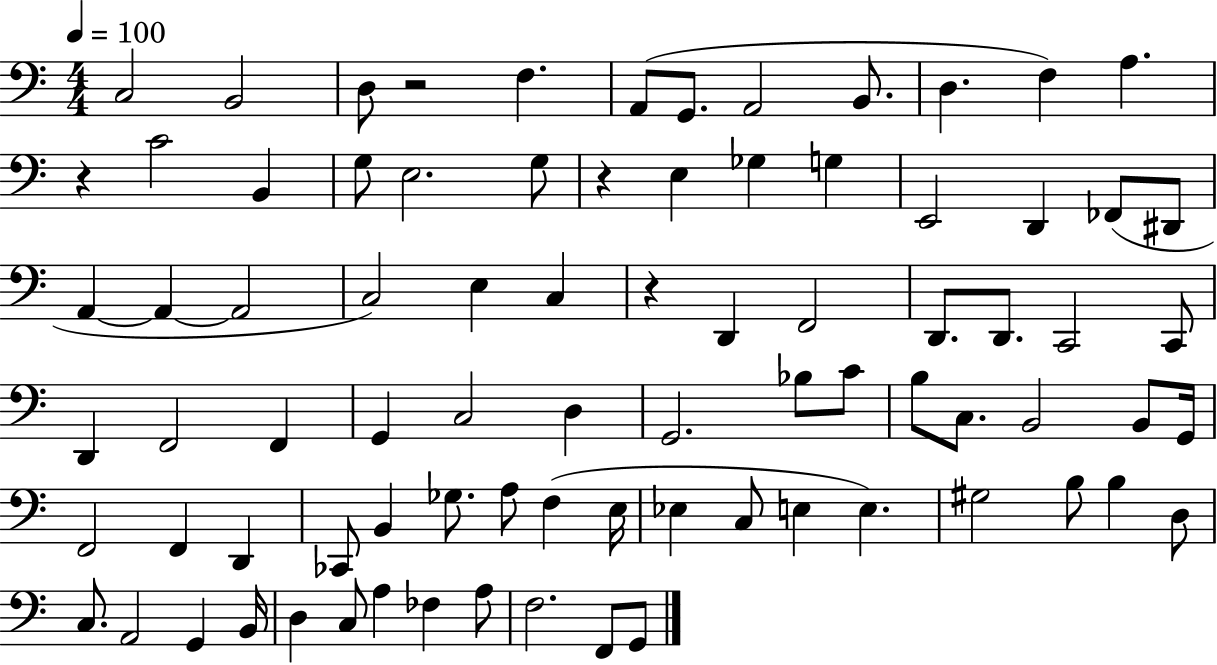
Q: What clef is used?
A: bass